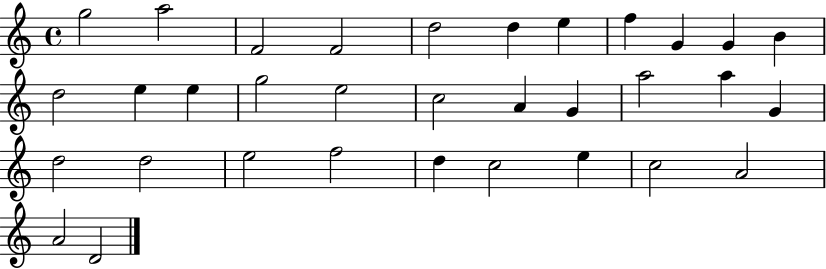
G5/h A5/h F4/h F4/h D5/h D5/q E5/q F5/q G4/q G4/q B4/q D5/h E5/q E5/q G5/h E5/h C5/h A4/q G4/q A5/h A5/q G4/q D5/h D5/h E5/h F5/h D5/q C5/h E5/q C5/h A4/h A4/h D4/h